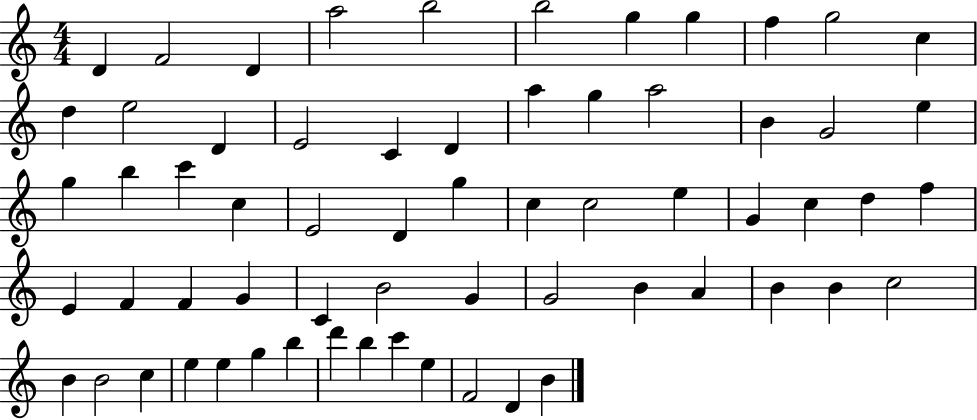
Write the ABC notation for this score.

X:1
T:
M:4/4
L:1/8
K:C
D2 F4 D2 | a4 b4 | b4 g2 g2 | f2 g4 c2 |
d2 e4 D2 | E4 C2 D2 | a2 g2 a4 | B2 G4 e2 |
g2 b2 c'2 c2 | E4 D2 g2 | c2 c4 e2 | G2 c2 d2 f2 |
E2 F2 F2 G2 | C2 B4 G2 | G4 B2 A2 | B2 B2 c4 |
B2 B4 c2 | e2 e2 g2 b2 | d'2 b2 c'2 e2 | F4 D2 B2 |]